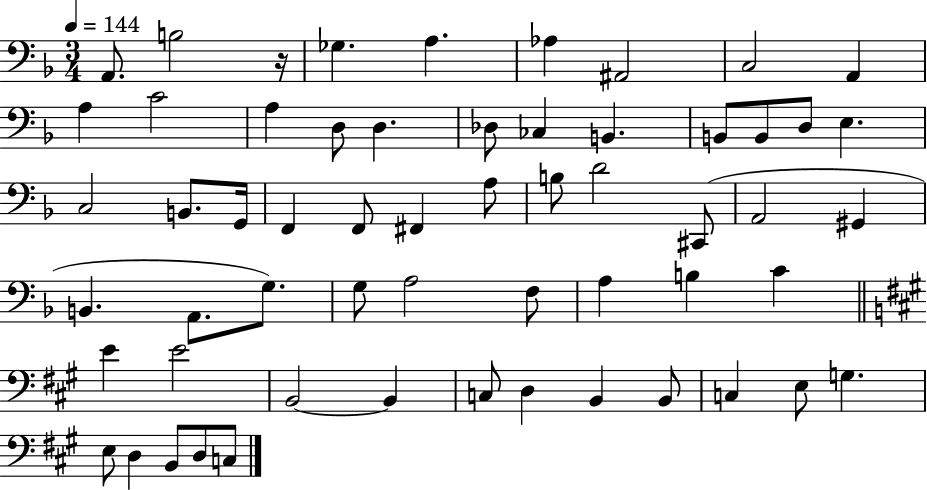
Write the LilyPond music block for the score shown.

{
  \clef bass
  \numericTimeSignature
  \time 3/4
  \key f \major
  \tempo 4 = 144
  a,8. b2 r16 | ges4. a4. | aes4 ais,2 | c2 a,4 | \break a4 c'2 | a4 d8 d4. | des8 ces4 b,4. | b,8 b,8 d8 e4. | \break c2 b,8. g,16 | f,4 f,8 fis,4 a8 | b8 d'2 cis,8( | a,2 gis,4 | \break b,4. a,8. g8.) | g8 a2 f8 | a4 b4 c'4 | \bar "||" \break \key a \major e'4 e'2 | b,2~ b,4 | c8 d4 b,4 b,8 | c4 e8 g4. | \break e8 d4 b,8 d8 c8 | \bar "|."
}